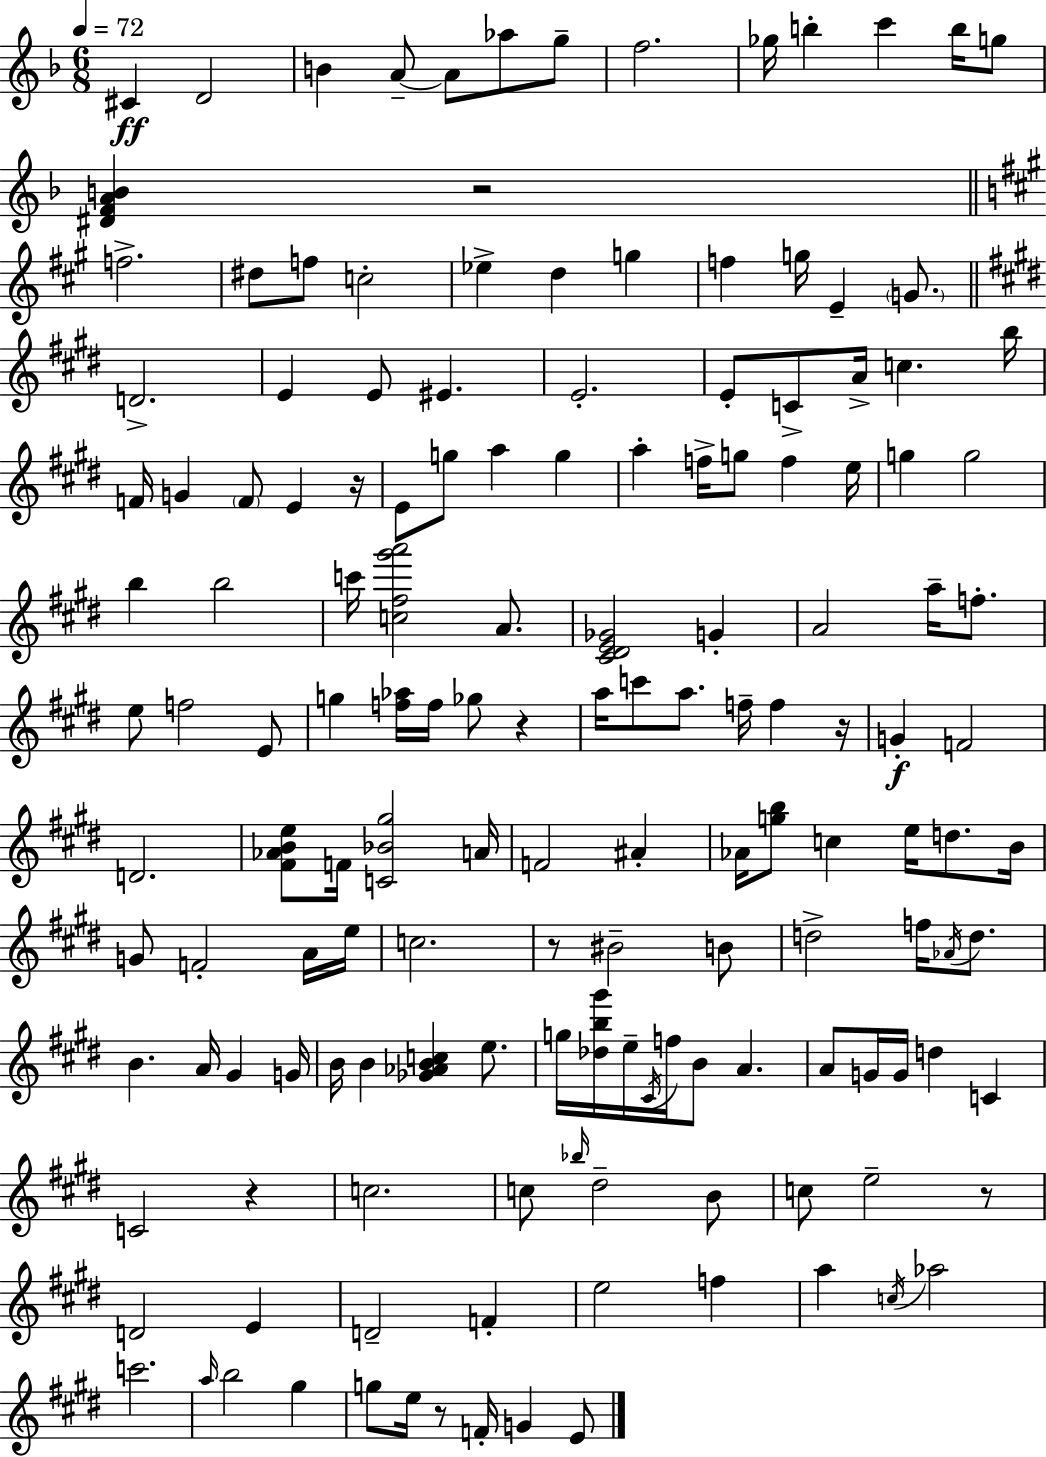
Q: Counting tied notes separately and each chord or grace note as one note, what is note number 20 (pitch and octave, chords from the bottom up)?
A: D5